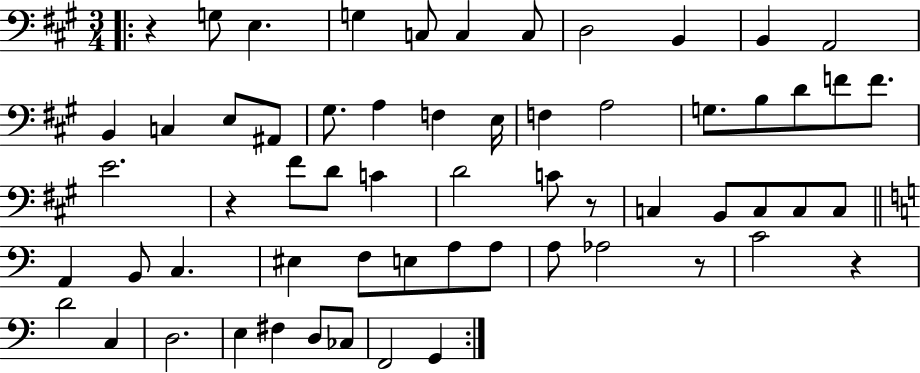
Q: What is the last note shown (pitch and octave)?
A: G2